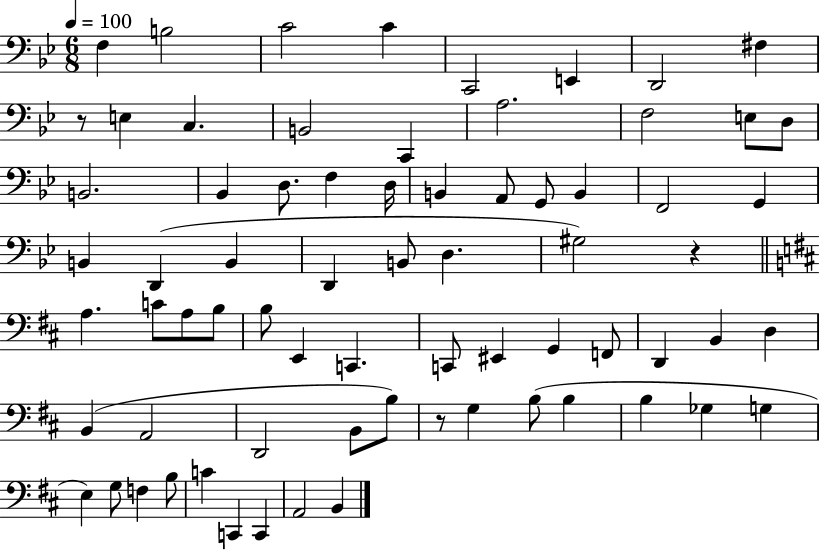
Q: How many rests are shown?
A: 3